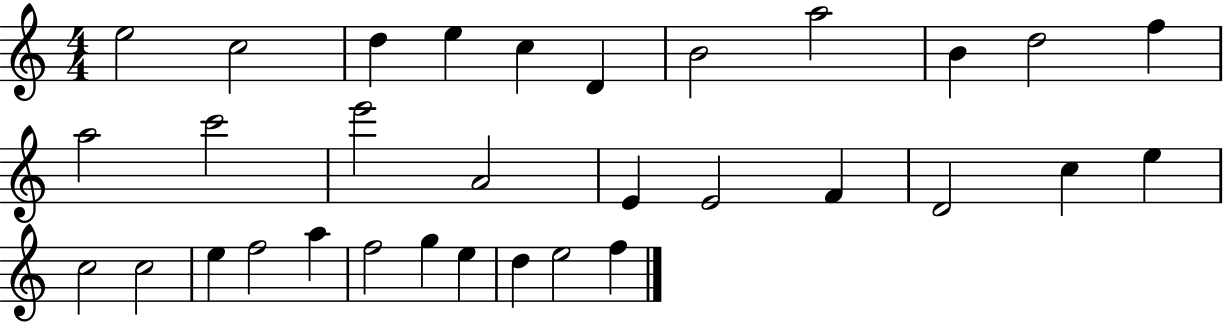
X:1
T:
M:4/4
L:1/8
K:C
e4 c4 | d2 e2 c2 D2 | B4 a4 | B2 d4 f2 |
a4 c'4 | e'4 A4 | E2 E4 F2 | D4 c2 e2 |
c4 c4 | e2 f4 a2 | f4 g2 e2 | d2 e4 f2 |]